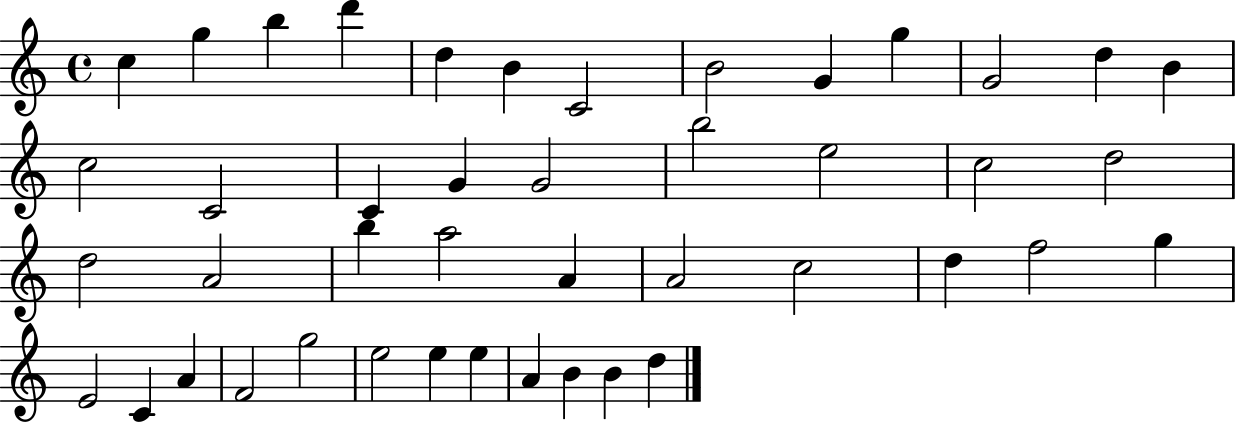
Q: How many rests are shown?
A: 0